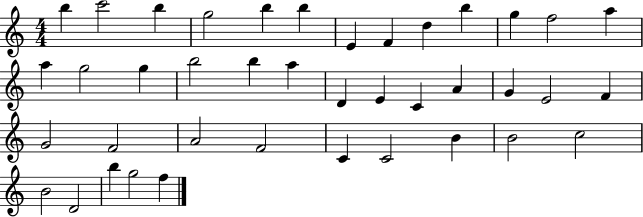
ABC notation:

X:1
T:
M:4/4
L:1/8
K:C
b2 c'4 b2 | g4 b2 b2 | E2 F2 d2 b2 | g2 f4 a2 |
a2 g4 g2 | b4 b2 a2 | D2 E2 C2 A2 | G2 E4 F2 |
G4 F4 | A4 F4 | C2 C4 B2 | B4 c4 |
B4 D4 | b2 g4 f2 |]